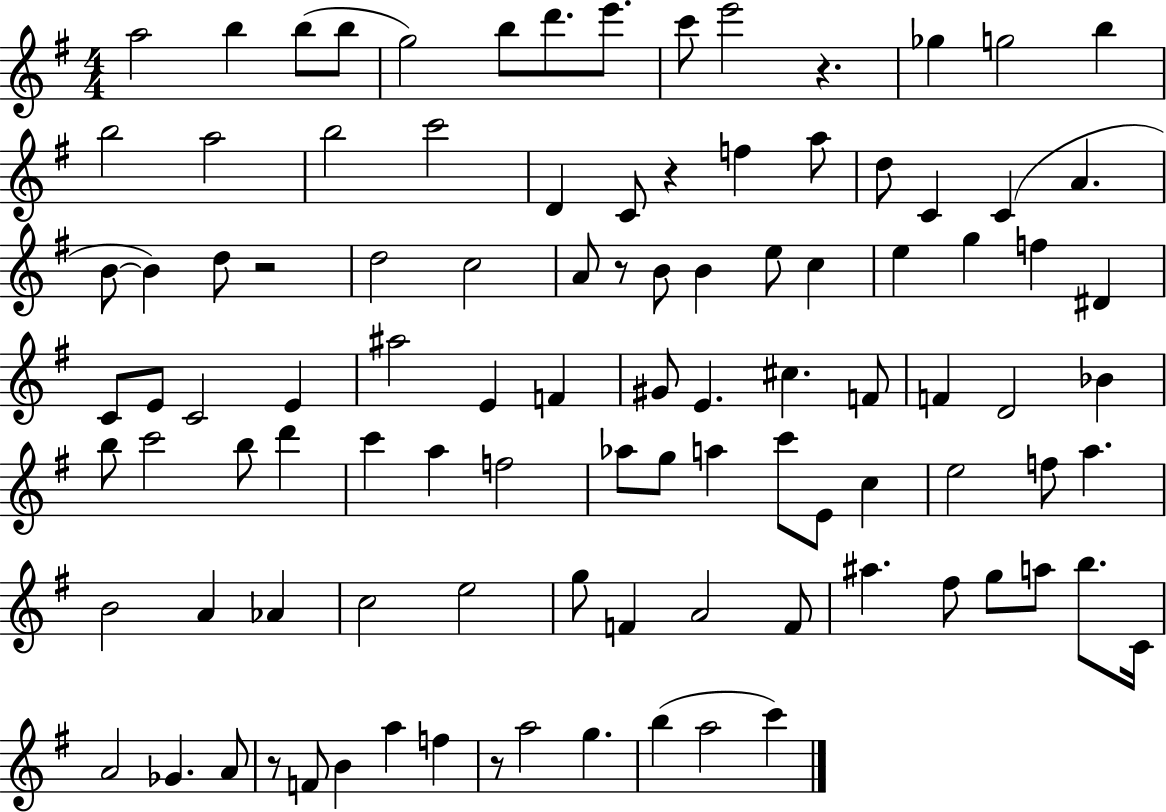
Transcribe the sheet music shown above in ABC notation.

X:1
T:
M:4/4
L:1/8
K:G
a4 b2 (b b | g4) b d'3/2 e'3/2 | c' e'4 z3 | _g2 =g4 b2 |
b4 a4 | b4 c'4 | D2 C z2 =f2 a | d C2 (C2 A3 |
B- B2) d z4 | d4 c4 | A z B B2 e c2 | e2 g2 =f2 ^D2 |
C E C4 E2 | ^a4 E2 =F2 | ^G E3 ^c3 =F | =F2 D4 _B2 |
b c'4 b d'2 | c'2 a2 =f4 | _a g =a2 c' E c2 | e4 =f a3 |
B4 A2 _A2 | c4 e4 | g =F2 A4 =F | ^a3 f g =a b3/2 C/2 |
A4 _G3 A | z =F B2 a2 =f2 | z a4 g3 | (b2 a4 c'2) |]